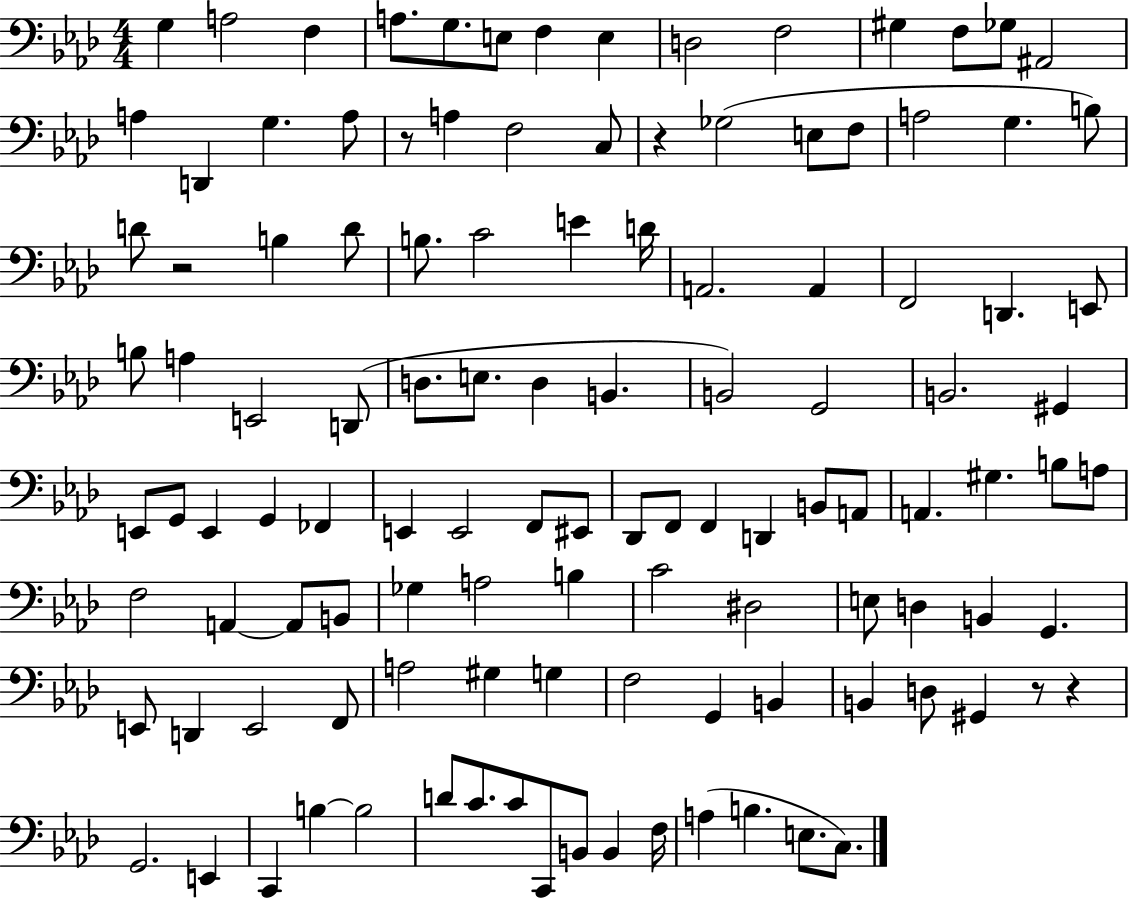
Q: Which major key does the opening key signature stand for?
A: Ab major